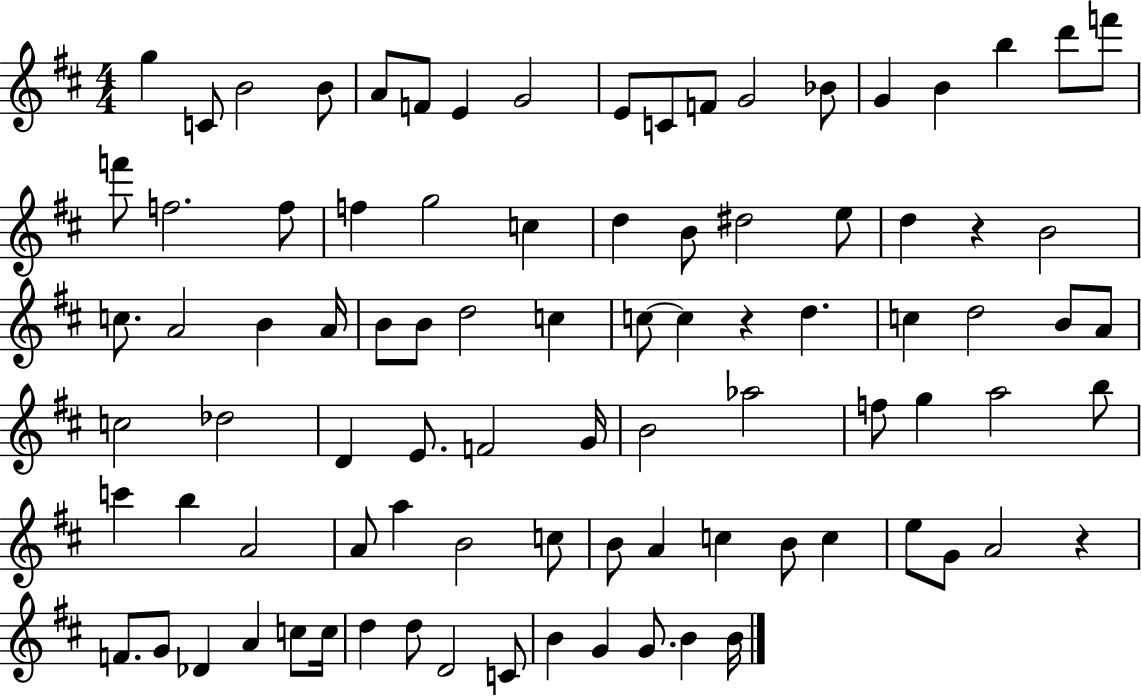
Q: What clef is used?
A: treble